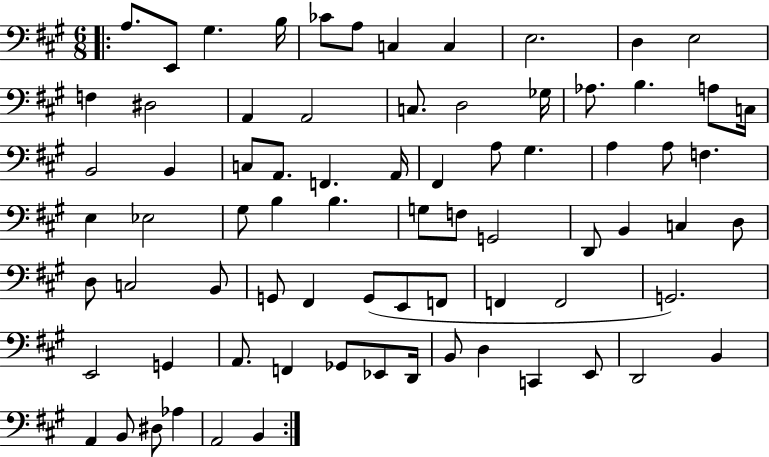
{
  \clef bass
  \numericTimeSignature
  \time 6/8
  \key a \major
  \repeat volta 2 { \bar ".|:" a8. e,8 gis4. b16 | ces'8 a8 c4 c4 | e2. | d4 e2 | \break f4 dis2 | a,4 a,2 | c8. d2 ges16 | aes8. b4. a8 c16 | \break b,2 b,4 | c8 a,8. f,4. a,16 | fis,4 a8 gis4. | a4 a8 f4. | \break e4 ees2 | gis8 b4 b4. | g8 f8 g,2 | d,8 b,4 c4 d8 | \break d8 c2 b,8 | g,8 fis,4 g,8( e,8 f,8 | f,4 f,2 | g,2.) | \break e,2 g,4 | a,8. f,4 ges,8 ees,8 d,16 | b,8 d4 c,4 e,8 | d,2 b,4 | \break a,4 b,8 dis8 aes4 | a,2 b,4 | }
}